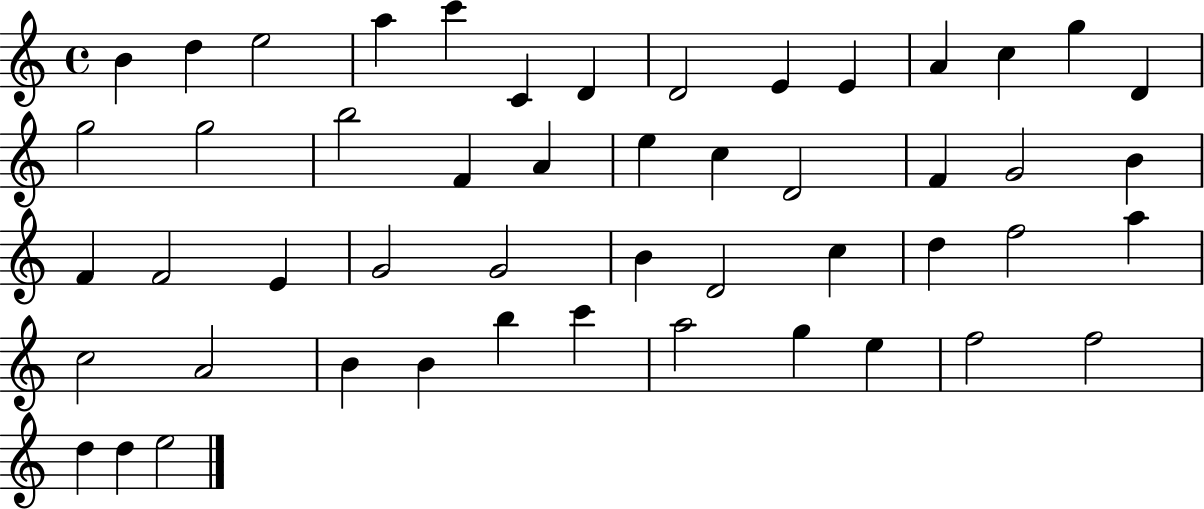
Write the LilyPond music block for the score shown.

{
  \clef treble
  \time 4/4
  \defaultTimeSignature
  \key c \major
  b'4 d''4 e''2 | a''4 c'''4 c'4 d'4 | d'2 e'4 e'4 | a'4 c''4 g''4 d'4 | \break g''2 g''2 | b''2 f'4 a'4 | e''4 c''4 d'2 | f'4 g'2 b'4 | \break f'4 f'2 e'4 | g'2 g'2 | b'4 d'2 c''4 | d''4 f''2 a''4 | \break c''2 a'2 | b'4 b'4 b''4 c'''4 | a''2 g''4 e''4 | f''2 f''2 | \break d''4 d''4 e''2 | \bar "|."
}